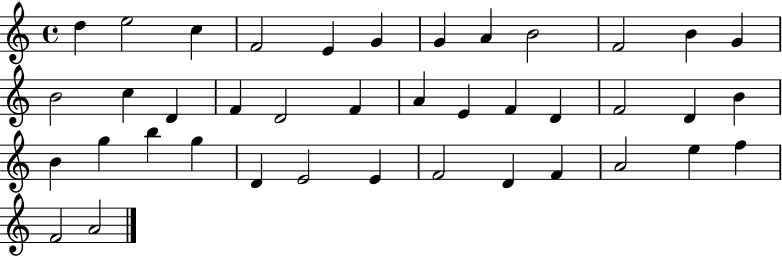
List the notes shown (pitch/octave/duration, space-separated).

D5/q E5/h C5/q F4/h E4/q G4/q G4/q A4/q B4/h F4/h B4/q G4/q B4/h C5/q D4/q F4/q D4/h F4/q A4/q E4/q F4/q D4/q F4/h D4/q B4/q B4/q G5/q B5/q G5/q D4/q E4/h E4/q F4/h D4/q F4/q A4/h E5/q F5/q F4/h A4/h